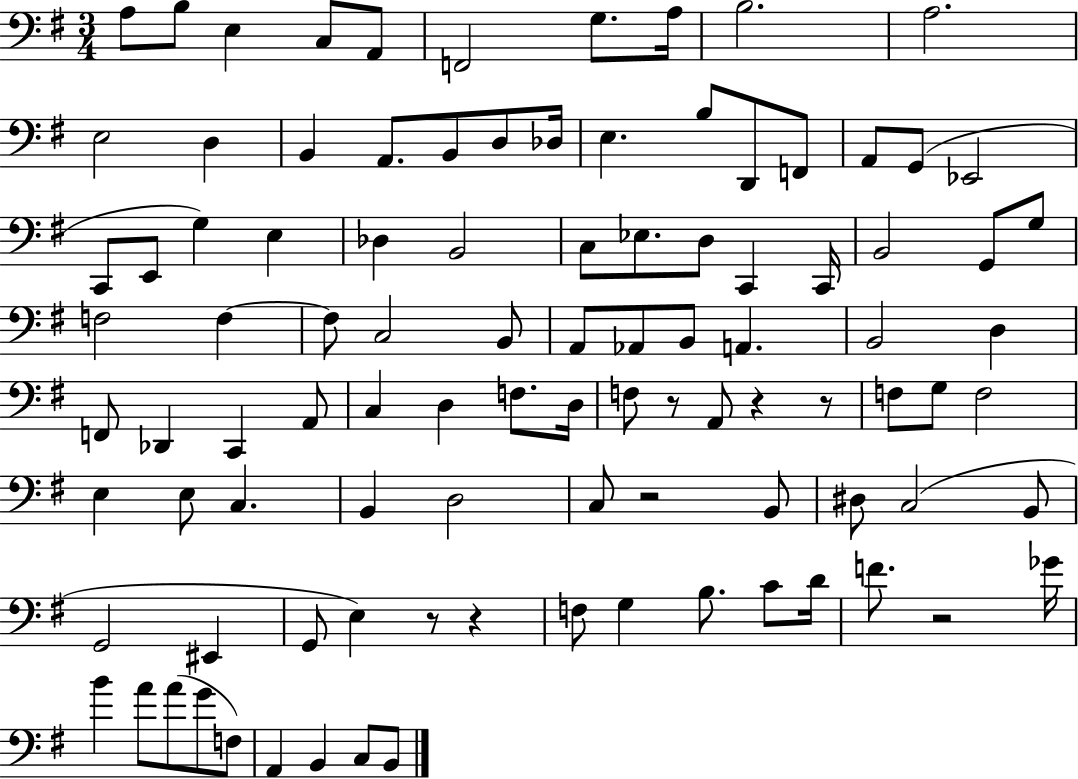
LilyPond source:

{
  \clef bass
  \numericTimeSignature
  \time 3/4
  \key g \major
  a8 b8 e4 c8 a,8 | f,2 g8. a16 | b2. | a2. | \break e2 d4 | b,4 a,8. b,8 d8 des16 | e4. b8 d,8 f,8 | a,8 g,8( ees,2 | \break c,8 e,8 g4) e4 | des4 b,2 | c8 ees8. d8 c,4 c,16 | b,2 g,8 g8 | \break f2 f4~ | f8 c2 b,8 | a,8 aes,8 b,8 a,4. | b,2 d4 | \break f,8 des,4 c,4 a,8 | c4 d4 f8. d16 | f8 r8 a,8 r4 r8 | f8 g8 f2 | \break e4 e8 c4. | b,4 d2 | c8 r2 b,8 | dis8 c2( b,8 | \break g,2 eis,4 | g,8 e4) r8 r4 | f8 g4 b8. c'8 d'16 | f'8. r2 ges'16 | \break b'4 a'8 a'8( g'8 f8) | a,4 b,4 c8 b,8 | \bar "|."
}